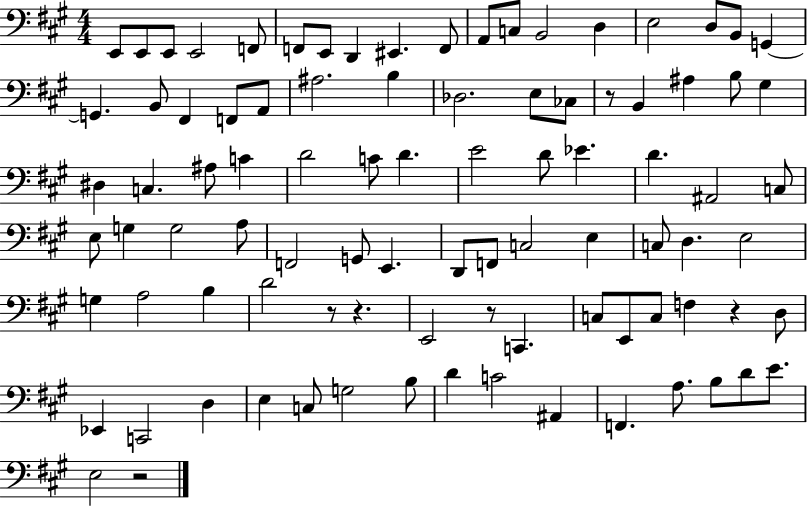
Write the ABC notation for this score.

X:1
T:
M:4/4
L:1/8
K:A clef=bass
E,, E,, E,, E,,4 =F,, | =F,, E,, D,,2 ^E,,3 =F,, | A,, =C, B,,4 D,2 | E,4 D, B,, =G,,2- |
=G,,3 B,, F,,2 =F,, A,, | ^A,6 B,2 | _D,6 E, _C, | z B,,2 ^A,2 B, G,2 |
^D,2 =C,3 ^A, =C2 | D4 =C D3 | E4 D _E3 | D3 ^A,,4 =C, |
E, =G,2 =G,4 A, | =F,,4 =G,, E,,3 | D,, =F,, =C,4 E,2 | =C, D,3 E,4 |
=G,2 A,4 B,2 | D4 z z3 | E,,4 z =C,,3 | =C, E,, =C, =F,2 z2 D, |
_E,,2 =C,,4 D,2 | E,2 =C, =G,4 B, | D2 =C4 ^A,,2 | =F,,3 A,3/2 B, D E3/2 |
E,4 z4 |]